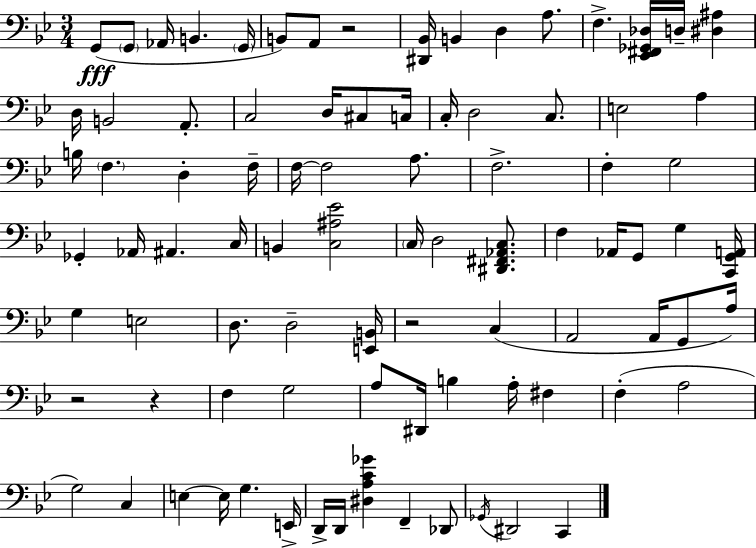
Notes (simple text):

G2/e G2/e Ab2/s B2/q. G2/s B2/e A2/e R/h [D#2,Bb2]/s B2/q D3/q A3/e. F3/q. [Eb2,F#2,Gb2,Db3]/s D3/s [D#3,A#3]/q D3/s B2/h A2/e. C3/h D3/s C#3/e C3/s C3/s D3/h C3/e. E3/h A3/q B3/s F3/q. D3/q F3/s F3/s F3/h A3/e. F3/h. F3/q G3/h Gb2/q Ab2/s A#2/q. C3/s B2/q [C3,A#3,Eb4]/h C3/s D3/h [D#2,F#2,Ab2,C3]/e. F3/q Ab2/s G2/e G3/q [C2,G2,A2]/s G3/q E3/h D3/e. D3/h [E2,B2]/s R/h C3/q A2/h A2/s G2/e A3/s R/h R/q F3/q G3/h A3/e D#2/s B3/q A3/s F#3/q F3/q A3/h G3/h C3/q E3/q E3/s G3/q. E2/s D2/s D2/s [D#3,A3,C4,Gb4]/q F2/q Db2/e {Gb2/s} D#2/h C2/q